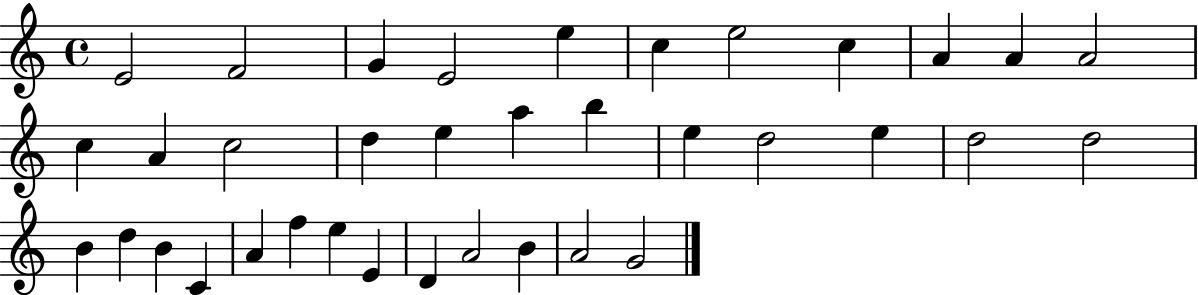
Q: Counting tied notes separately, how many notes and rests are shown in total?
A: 36